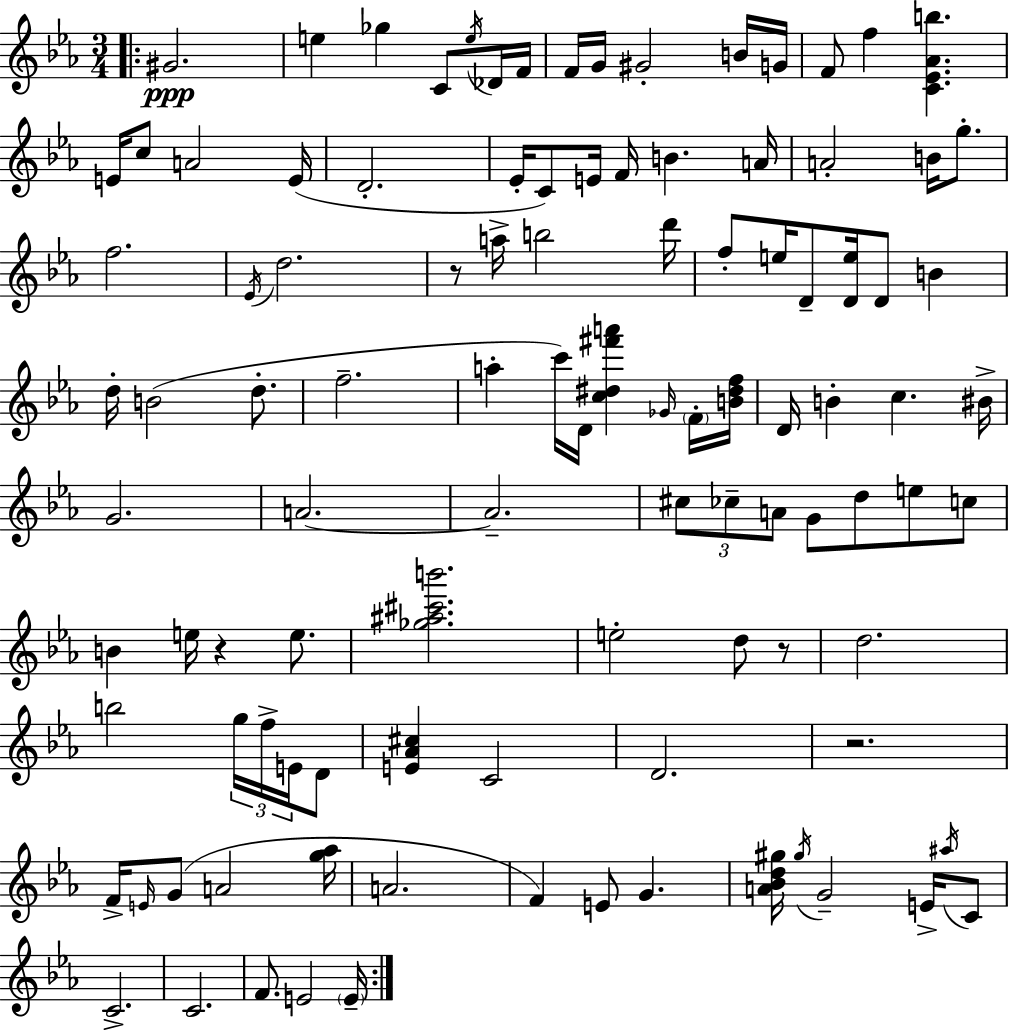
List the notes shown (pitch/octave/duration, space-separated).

G#4/h. E5/q Gb5/q C4/e {E5/s} Db4/s F4/s F4/s G4/s G#4/h B4/s G4/s F4/e F5/q [C4,Eb4,Ab4,B5]/q. E4/s C5/e A4/h E4/s D4/h. Eb4/s C4/e E4/s F4/s B4/q. A4/s A4/h B4/s G5/e. F5/h. {Eb4/s} D5/h. R/e A5/s B5/h D6/s F5/e E5/s D4/e [D4,E5]/s D4/e B4/q D5/s B4/h D5/e. F5/h. A5/q C6/s D4/s [C5,D#5,F#6,A6]/q {Gb4/s} F4/s [B4,D#5,F5]/s D4/s B4/q C5/q. B#4/s G4/h. A4/h. A4/h. 3(C#5/e Cb5/e A4/e) G4/e D5/e E5/e C5/e B4/q E5/s R/q E5/e. [Gb5,A#5,C#6,B6]/h. E5/h D5/e R/e D5/h. B5/h 3(G5/s F5/s E4/s) D4/e [E4,Ab4,C#5]/q C4/h D4/h. R/h. F4/s {E4/s} G4/e A4/h [G5,Ab5]/s A4/h. F4/q E4/e G4/q. [A4,Bb4,D5,G#5]/s {G#5/s} G4/h E4/s {A#5/s} C4/e C4/h. C4/h. F4/e. E4/h E4/s